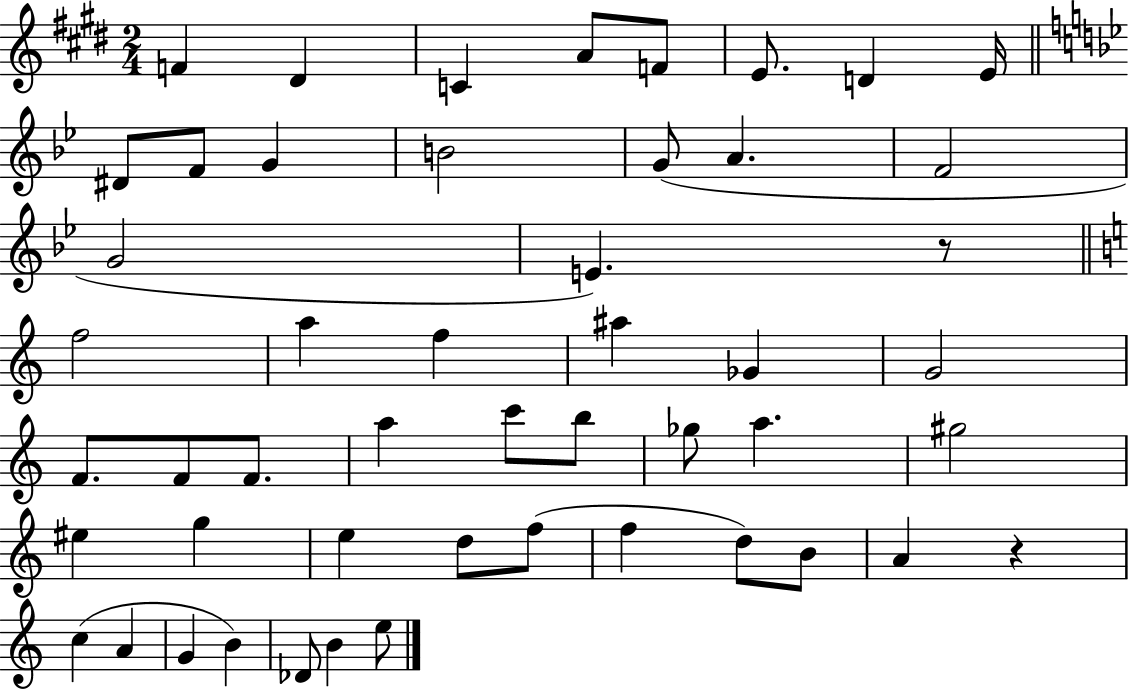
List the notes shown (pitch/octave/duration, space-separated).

F4/q D#4/q C4/q A4/e F4/e E4/e. D4/q E4/s D#4/e F4/e G4/q B4/h G4/e A4/q. F4/h G4/h E4/q. R/e F5/h A5/q F5/q A#5/q Gb4/q G4/h F4/e. F4/e F4/e. A5/q C6/e B5/e Gb5/e A5/q. G#5/h E#5/q G5/q E5/q D5/e F5/e F5/q D5/e B4/e A4/q R/q C5/q A4/q G4/q B4/q Db4/e B4/q E5/e